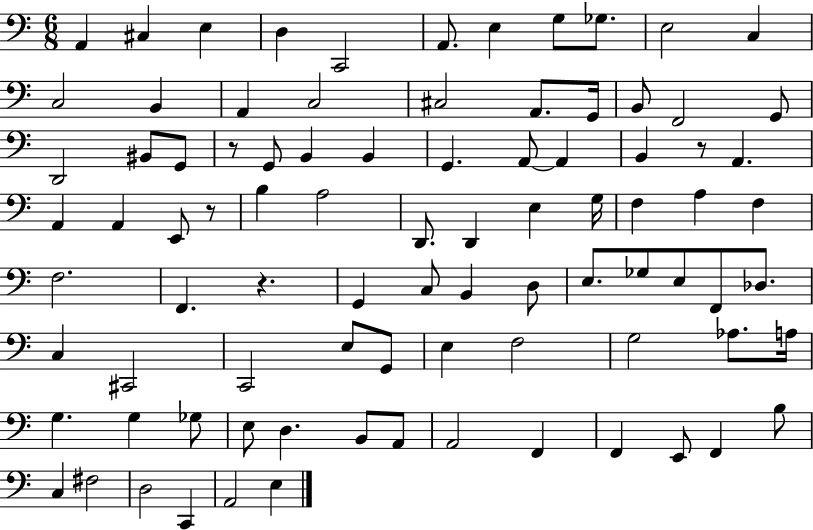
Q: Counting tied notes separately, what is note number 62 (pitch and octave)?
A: F3